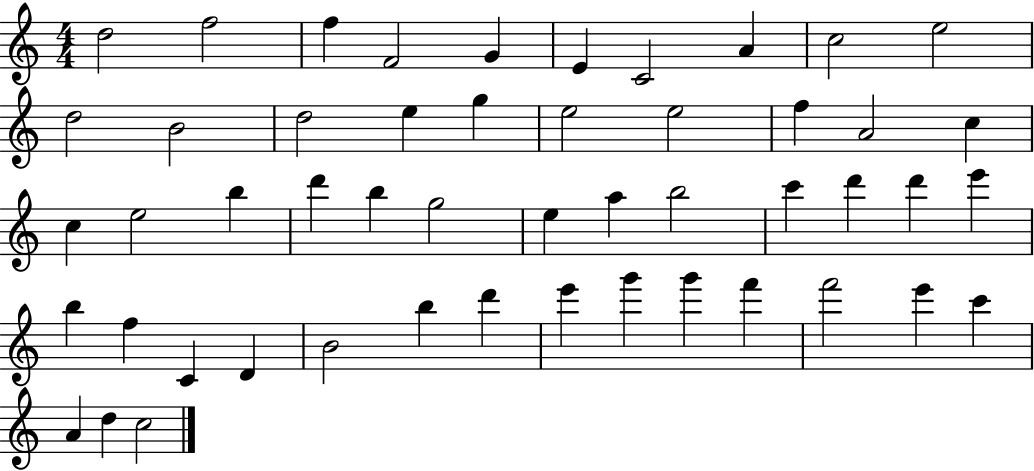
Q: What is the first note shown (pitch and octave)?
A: D5